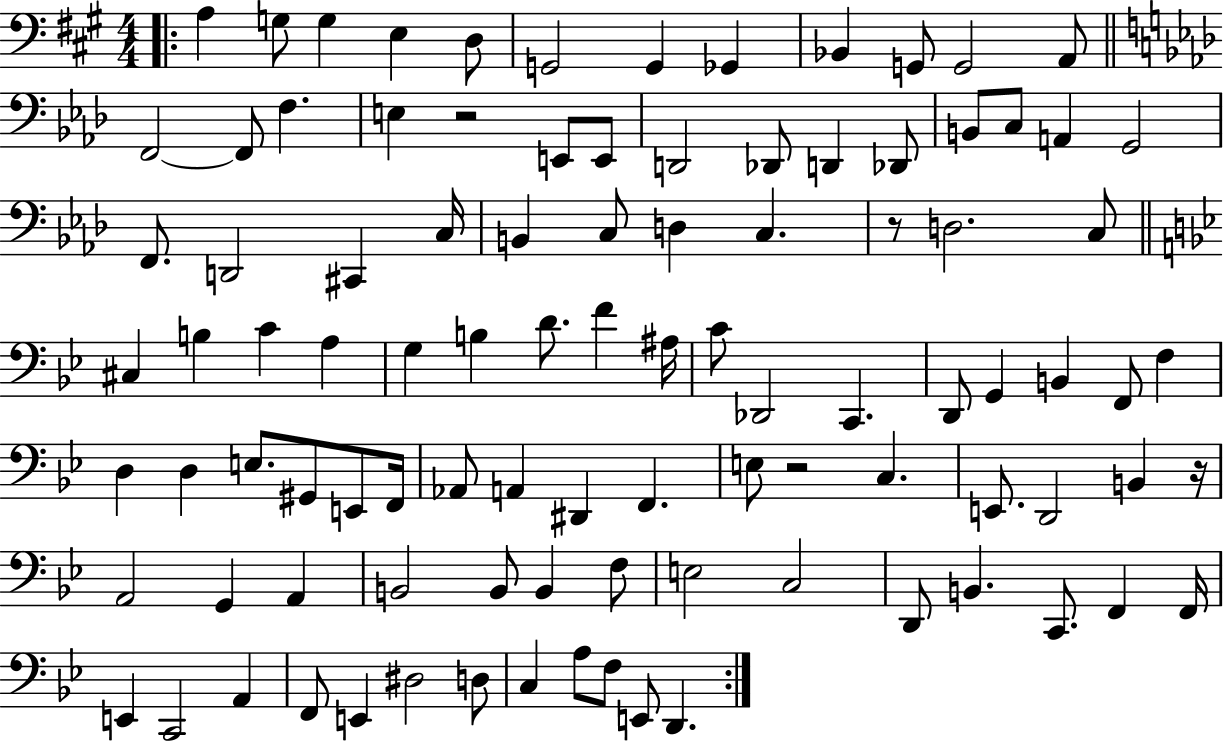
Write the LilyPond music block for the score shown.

{
  \clef bass
  \numericTimeSignature
  \time 4/4
  \key a \major
  \repeat volta 2 { \bar ".|:" a4 g8 g4 e4 d8 | g,2 g,4 ges,4 | bes,4 g,8 g,2 a,8 | \bar "||" \break \key f \minor f,2~ f,8 f4. | e4 r2 e,8 e,8 | d,2 des,8 d,4 des,8 | b,8 c8 a,4 g,2 | \break f,8. d,2 cis,4 c16 | b,4 c8 d4 c4. | r8 d2. c8 | \bar "||" \break \key g \minor cis4 b4 c'4 a4 | g4 b4 d'8. f'4 ais16 | c'8 des,2 c,4. | d,8 g,4 b,4 f,8 f4 | \break d4 d4 e8. gis,8 e,8 f,16 | aes,8 a,4 dis,4 f,4. | e8 r2 c4. | e,8. d,2 b,4 r16 | \break a,2 g,4 a,4 | b,2 b,8 b,4 f8 | e2 c2 | d,8 b,4. c,8. f,4 f,16 | \break e,4 c,2 a,4 | f,8 e,4 dis2 d8 | c4 a8 f8 e,8 d,4. | }
}